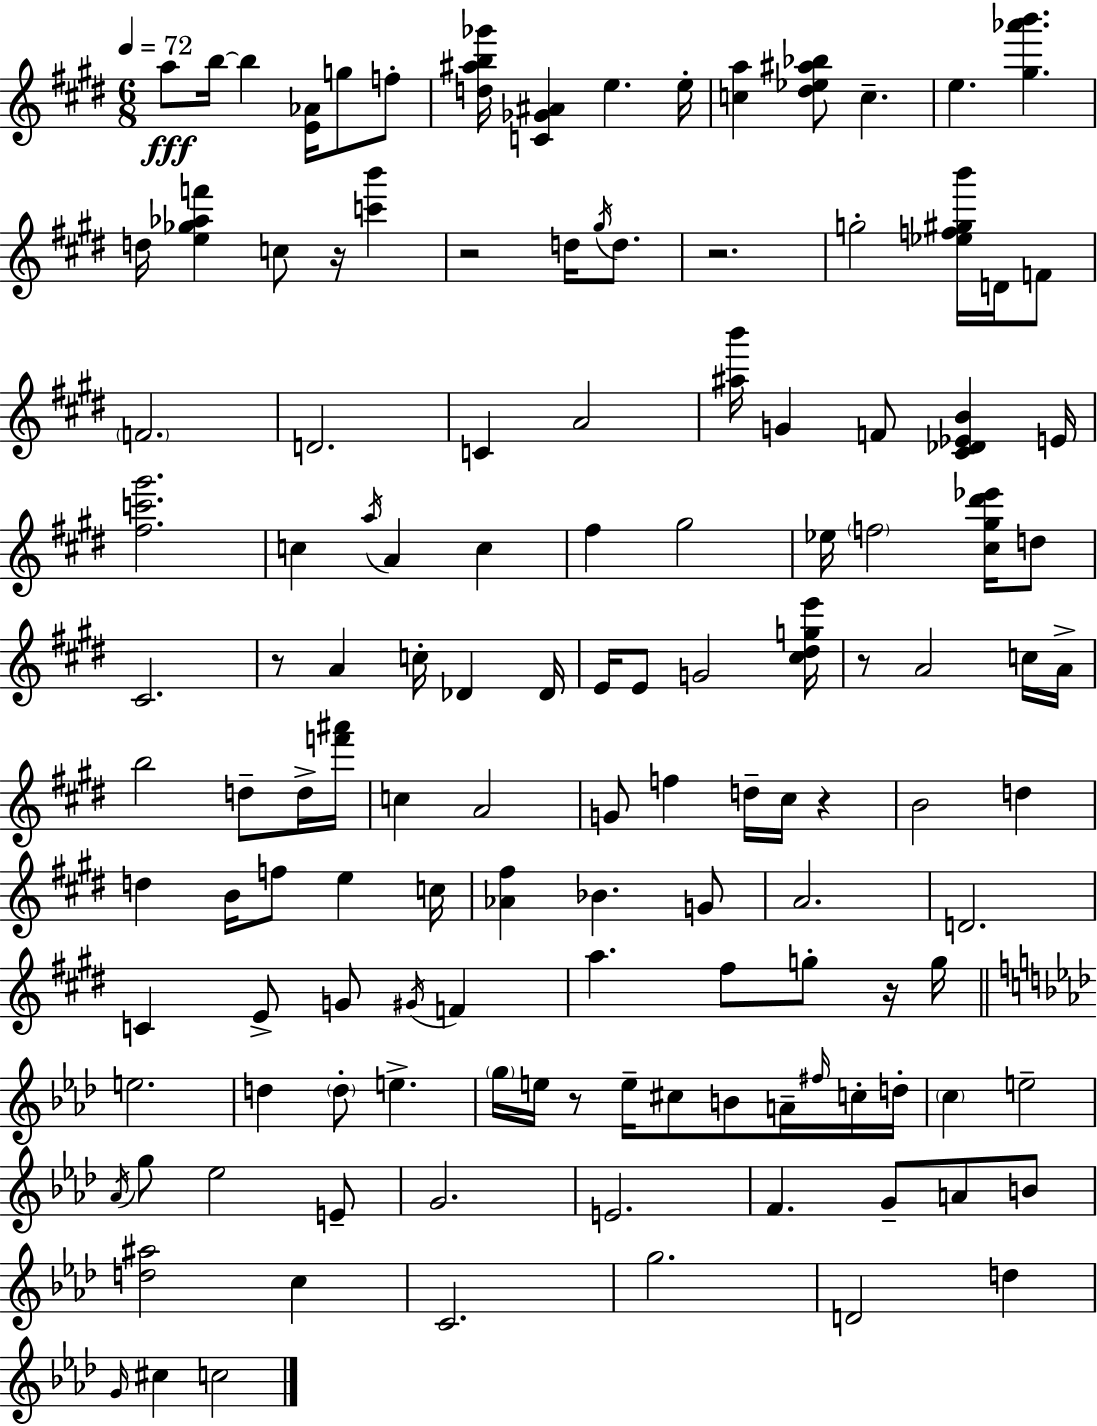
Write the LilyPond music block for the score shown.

{
  \clef treble
  \numericTimeSignature
  \time 6/8
  \key e \major
  \tempo 4 = 72
  a''8\fff b''16~ b''4 <e' aes'>16 g''8 f''8-. | <d'' ais'' b'' ges'''>16 <c' ges' ais'>4 e''4. e''16-. | <c'' a''>4 <dis'' ees'' ais'' bes''>8 c''4.-- | e''4. <gis'' aes''' b'''>4. | \break d''16 <e'' ges'' aes'' f'''>4 c''8 r16 <c''' b'''>4 | r2 d''16 \acciaccatura { gis''16 } d''8. | r2. | g''2-. <ees'' f'' gis'' b'''>16 d'16 f'8 | \break \parenthesize f'2. | d'2. | c'4 a'2 | <ais'' b'''>16 g'4 f'8 <cis' des' ees' b'>4 e'16 | \break <fis'' c''' gis'''>2. | c''4 \acciaccatura { a''16 } a'4 c''4 | fis''4 gis''2 | ees''16 \parenthesize f''2 <cis'' gis'' dis''' ees'''>16 d''8 | \break cis'2. | r8 a'4 c''16-. des'4 des'16 | e'16 e'8 g'2 <cis'' dis'' g'' e'''>16 | r8 a'2 c''16 a'16-> | \break b''2 d''8-- d''16-> <f''' ais'''>16 | c''4 a'2 | g'8 f''4 d''16-- cis''16 r4 | b'2 d''4 | \break d''4 b'16 f''8 e''4 c''16 | <aes' fis''>4 bes'4. g'8 | a'2. | d'2. | \break c'4 e'8-> g'8 \acciaccatura { gis'16 } f'4 | a''4. fis''8 g''8-. r16 g''16 | \bar "||" \break \key f \minor e''2. | d''4 \parenthesize d''8-. e''4.-> | \parenthesize g''16 e''16 r8 e''16-- cis''8 b'8 a'16-- \grace { fis''16 } c''16-. d''16-. | \parenthesize c''4 e''2-- | \break \acciaccatura { aes'16 } g''8 ees''2 e'8-- | g'2. | e'2. | f'4. g'8-- a'8 b'8 | \break <d'' ais''>2 c''4 | c'2. | g''2. | d'2 d''4 | \break \grace { g'16 } cis''4 c''2 | \bar "|."
}